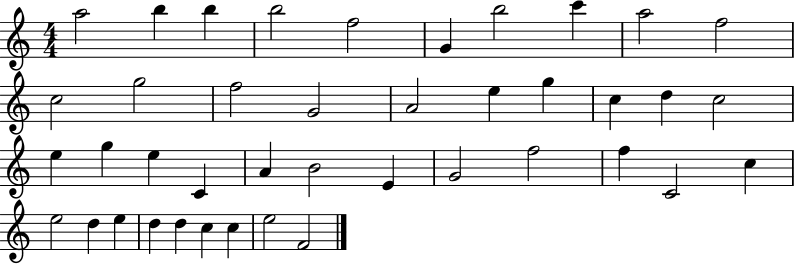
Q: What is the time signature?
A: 4/4